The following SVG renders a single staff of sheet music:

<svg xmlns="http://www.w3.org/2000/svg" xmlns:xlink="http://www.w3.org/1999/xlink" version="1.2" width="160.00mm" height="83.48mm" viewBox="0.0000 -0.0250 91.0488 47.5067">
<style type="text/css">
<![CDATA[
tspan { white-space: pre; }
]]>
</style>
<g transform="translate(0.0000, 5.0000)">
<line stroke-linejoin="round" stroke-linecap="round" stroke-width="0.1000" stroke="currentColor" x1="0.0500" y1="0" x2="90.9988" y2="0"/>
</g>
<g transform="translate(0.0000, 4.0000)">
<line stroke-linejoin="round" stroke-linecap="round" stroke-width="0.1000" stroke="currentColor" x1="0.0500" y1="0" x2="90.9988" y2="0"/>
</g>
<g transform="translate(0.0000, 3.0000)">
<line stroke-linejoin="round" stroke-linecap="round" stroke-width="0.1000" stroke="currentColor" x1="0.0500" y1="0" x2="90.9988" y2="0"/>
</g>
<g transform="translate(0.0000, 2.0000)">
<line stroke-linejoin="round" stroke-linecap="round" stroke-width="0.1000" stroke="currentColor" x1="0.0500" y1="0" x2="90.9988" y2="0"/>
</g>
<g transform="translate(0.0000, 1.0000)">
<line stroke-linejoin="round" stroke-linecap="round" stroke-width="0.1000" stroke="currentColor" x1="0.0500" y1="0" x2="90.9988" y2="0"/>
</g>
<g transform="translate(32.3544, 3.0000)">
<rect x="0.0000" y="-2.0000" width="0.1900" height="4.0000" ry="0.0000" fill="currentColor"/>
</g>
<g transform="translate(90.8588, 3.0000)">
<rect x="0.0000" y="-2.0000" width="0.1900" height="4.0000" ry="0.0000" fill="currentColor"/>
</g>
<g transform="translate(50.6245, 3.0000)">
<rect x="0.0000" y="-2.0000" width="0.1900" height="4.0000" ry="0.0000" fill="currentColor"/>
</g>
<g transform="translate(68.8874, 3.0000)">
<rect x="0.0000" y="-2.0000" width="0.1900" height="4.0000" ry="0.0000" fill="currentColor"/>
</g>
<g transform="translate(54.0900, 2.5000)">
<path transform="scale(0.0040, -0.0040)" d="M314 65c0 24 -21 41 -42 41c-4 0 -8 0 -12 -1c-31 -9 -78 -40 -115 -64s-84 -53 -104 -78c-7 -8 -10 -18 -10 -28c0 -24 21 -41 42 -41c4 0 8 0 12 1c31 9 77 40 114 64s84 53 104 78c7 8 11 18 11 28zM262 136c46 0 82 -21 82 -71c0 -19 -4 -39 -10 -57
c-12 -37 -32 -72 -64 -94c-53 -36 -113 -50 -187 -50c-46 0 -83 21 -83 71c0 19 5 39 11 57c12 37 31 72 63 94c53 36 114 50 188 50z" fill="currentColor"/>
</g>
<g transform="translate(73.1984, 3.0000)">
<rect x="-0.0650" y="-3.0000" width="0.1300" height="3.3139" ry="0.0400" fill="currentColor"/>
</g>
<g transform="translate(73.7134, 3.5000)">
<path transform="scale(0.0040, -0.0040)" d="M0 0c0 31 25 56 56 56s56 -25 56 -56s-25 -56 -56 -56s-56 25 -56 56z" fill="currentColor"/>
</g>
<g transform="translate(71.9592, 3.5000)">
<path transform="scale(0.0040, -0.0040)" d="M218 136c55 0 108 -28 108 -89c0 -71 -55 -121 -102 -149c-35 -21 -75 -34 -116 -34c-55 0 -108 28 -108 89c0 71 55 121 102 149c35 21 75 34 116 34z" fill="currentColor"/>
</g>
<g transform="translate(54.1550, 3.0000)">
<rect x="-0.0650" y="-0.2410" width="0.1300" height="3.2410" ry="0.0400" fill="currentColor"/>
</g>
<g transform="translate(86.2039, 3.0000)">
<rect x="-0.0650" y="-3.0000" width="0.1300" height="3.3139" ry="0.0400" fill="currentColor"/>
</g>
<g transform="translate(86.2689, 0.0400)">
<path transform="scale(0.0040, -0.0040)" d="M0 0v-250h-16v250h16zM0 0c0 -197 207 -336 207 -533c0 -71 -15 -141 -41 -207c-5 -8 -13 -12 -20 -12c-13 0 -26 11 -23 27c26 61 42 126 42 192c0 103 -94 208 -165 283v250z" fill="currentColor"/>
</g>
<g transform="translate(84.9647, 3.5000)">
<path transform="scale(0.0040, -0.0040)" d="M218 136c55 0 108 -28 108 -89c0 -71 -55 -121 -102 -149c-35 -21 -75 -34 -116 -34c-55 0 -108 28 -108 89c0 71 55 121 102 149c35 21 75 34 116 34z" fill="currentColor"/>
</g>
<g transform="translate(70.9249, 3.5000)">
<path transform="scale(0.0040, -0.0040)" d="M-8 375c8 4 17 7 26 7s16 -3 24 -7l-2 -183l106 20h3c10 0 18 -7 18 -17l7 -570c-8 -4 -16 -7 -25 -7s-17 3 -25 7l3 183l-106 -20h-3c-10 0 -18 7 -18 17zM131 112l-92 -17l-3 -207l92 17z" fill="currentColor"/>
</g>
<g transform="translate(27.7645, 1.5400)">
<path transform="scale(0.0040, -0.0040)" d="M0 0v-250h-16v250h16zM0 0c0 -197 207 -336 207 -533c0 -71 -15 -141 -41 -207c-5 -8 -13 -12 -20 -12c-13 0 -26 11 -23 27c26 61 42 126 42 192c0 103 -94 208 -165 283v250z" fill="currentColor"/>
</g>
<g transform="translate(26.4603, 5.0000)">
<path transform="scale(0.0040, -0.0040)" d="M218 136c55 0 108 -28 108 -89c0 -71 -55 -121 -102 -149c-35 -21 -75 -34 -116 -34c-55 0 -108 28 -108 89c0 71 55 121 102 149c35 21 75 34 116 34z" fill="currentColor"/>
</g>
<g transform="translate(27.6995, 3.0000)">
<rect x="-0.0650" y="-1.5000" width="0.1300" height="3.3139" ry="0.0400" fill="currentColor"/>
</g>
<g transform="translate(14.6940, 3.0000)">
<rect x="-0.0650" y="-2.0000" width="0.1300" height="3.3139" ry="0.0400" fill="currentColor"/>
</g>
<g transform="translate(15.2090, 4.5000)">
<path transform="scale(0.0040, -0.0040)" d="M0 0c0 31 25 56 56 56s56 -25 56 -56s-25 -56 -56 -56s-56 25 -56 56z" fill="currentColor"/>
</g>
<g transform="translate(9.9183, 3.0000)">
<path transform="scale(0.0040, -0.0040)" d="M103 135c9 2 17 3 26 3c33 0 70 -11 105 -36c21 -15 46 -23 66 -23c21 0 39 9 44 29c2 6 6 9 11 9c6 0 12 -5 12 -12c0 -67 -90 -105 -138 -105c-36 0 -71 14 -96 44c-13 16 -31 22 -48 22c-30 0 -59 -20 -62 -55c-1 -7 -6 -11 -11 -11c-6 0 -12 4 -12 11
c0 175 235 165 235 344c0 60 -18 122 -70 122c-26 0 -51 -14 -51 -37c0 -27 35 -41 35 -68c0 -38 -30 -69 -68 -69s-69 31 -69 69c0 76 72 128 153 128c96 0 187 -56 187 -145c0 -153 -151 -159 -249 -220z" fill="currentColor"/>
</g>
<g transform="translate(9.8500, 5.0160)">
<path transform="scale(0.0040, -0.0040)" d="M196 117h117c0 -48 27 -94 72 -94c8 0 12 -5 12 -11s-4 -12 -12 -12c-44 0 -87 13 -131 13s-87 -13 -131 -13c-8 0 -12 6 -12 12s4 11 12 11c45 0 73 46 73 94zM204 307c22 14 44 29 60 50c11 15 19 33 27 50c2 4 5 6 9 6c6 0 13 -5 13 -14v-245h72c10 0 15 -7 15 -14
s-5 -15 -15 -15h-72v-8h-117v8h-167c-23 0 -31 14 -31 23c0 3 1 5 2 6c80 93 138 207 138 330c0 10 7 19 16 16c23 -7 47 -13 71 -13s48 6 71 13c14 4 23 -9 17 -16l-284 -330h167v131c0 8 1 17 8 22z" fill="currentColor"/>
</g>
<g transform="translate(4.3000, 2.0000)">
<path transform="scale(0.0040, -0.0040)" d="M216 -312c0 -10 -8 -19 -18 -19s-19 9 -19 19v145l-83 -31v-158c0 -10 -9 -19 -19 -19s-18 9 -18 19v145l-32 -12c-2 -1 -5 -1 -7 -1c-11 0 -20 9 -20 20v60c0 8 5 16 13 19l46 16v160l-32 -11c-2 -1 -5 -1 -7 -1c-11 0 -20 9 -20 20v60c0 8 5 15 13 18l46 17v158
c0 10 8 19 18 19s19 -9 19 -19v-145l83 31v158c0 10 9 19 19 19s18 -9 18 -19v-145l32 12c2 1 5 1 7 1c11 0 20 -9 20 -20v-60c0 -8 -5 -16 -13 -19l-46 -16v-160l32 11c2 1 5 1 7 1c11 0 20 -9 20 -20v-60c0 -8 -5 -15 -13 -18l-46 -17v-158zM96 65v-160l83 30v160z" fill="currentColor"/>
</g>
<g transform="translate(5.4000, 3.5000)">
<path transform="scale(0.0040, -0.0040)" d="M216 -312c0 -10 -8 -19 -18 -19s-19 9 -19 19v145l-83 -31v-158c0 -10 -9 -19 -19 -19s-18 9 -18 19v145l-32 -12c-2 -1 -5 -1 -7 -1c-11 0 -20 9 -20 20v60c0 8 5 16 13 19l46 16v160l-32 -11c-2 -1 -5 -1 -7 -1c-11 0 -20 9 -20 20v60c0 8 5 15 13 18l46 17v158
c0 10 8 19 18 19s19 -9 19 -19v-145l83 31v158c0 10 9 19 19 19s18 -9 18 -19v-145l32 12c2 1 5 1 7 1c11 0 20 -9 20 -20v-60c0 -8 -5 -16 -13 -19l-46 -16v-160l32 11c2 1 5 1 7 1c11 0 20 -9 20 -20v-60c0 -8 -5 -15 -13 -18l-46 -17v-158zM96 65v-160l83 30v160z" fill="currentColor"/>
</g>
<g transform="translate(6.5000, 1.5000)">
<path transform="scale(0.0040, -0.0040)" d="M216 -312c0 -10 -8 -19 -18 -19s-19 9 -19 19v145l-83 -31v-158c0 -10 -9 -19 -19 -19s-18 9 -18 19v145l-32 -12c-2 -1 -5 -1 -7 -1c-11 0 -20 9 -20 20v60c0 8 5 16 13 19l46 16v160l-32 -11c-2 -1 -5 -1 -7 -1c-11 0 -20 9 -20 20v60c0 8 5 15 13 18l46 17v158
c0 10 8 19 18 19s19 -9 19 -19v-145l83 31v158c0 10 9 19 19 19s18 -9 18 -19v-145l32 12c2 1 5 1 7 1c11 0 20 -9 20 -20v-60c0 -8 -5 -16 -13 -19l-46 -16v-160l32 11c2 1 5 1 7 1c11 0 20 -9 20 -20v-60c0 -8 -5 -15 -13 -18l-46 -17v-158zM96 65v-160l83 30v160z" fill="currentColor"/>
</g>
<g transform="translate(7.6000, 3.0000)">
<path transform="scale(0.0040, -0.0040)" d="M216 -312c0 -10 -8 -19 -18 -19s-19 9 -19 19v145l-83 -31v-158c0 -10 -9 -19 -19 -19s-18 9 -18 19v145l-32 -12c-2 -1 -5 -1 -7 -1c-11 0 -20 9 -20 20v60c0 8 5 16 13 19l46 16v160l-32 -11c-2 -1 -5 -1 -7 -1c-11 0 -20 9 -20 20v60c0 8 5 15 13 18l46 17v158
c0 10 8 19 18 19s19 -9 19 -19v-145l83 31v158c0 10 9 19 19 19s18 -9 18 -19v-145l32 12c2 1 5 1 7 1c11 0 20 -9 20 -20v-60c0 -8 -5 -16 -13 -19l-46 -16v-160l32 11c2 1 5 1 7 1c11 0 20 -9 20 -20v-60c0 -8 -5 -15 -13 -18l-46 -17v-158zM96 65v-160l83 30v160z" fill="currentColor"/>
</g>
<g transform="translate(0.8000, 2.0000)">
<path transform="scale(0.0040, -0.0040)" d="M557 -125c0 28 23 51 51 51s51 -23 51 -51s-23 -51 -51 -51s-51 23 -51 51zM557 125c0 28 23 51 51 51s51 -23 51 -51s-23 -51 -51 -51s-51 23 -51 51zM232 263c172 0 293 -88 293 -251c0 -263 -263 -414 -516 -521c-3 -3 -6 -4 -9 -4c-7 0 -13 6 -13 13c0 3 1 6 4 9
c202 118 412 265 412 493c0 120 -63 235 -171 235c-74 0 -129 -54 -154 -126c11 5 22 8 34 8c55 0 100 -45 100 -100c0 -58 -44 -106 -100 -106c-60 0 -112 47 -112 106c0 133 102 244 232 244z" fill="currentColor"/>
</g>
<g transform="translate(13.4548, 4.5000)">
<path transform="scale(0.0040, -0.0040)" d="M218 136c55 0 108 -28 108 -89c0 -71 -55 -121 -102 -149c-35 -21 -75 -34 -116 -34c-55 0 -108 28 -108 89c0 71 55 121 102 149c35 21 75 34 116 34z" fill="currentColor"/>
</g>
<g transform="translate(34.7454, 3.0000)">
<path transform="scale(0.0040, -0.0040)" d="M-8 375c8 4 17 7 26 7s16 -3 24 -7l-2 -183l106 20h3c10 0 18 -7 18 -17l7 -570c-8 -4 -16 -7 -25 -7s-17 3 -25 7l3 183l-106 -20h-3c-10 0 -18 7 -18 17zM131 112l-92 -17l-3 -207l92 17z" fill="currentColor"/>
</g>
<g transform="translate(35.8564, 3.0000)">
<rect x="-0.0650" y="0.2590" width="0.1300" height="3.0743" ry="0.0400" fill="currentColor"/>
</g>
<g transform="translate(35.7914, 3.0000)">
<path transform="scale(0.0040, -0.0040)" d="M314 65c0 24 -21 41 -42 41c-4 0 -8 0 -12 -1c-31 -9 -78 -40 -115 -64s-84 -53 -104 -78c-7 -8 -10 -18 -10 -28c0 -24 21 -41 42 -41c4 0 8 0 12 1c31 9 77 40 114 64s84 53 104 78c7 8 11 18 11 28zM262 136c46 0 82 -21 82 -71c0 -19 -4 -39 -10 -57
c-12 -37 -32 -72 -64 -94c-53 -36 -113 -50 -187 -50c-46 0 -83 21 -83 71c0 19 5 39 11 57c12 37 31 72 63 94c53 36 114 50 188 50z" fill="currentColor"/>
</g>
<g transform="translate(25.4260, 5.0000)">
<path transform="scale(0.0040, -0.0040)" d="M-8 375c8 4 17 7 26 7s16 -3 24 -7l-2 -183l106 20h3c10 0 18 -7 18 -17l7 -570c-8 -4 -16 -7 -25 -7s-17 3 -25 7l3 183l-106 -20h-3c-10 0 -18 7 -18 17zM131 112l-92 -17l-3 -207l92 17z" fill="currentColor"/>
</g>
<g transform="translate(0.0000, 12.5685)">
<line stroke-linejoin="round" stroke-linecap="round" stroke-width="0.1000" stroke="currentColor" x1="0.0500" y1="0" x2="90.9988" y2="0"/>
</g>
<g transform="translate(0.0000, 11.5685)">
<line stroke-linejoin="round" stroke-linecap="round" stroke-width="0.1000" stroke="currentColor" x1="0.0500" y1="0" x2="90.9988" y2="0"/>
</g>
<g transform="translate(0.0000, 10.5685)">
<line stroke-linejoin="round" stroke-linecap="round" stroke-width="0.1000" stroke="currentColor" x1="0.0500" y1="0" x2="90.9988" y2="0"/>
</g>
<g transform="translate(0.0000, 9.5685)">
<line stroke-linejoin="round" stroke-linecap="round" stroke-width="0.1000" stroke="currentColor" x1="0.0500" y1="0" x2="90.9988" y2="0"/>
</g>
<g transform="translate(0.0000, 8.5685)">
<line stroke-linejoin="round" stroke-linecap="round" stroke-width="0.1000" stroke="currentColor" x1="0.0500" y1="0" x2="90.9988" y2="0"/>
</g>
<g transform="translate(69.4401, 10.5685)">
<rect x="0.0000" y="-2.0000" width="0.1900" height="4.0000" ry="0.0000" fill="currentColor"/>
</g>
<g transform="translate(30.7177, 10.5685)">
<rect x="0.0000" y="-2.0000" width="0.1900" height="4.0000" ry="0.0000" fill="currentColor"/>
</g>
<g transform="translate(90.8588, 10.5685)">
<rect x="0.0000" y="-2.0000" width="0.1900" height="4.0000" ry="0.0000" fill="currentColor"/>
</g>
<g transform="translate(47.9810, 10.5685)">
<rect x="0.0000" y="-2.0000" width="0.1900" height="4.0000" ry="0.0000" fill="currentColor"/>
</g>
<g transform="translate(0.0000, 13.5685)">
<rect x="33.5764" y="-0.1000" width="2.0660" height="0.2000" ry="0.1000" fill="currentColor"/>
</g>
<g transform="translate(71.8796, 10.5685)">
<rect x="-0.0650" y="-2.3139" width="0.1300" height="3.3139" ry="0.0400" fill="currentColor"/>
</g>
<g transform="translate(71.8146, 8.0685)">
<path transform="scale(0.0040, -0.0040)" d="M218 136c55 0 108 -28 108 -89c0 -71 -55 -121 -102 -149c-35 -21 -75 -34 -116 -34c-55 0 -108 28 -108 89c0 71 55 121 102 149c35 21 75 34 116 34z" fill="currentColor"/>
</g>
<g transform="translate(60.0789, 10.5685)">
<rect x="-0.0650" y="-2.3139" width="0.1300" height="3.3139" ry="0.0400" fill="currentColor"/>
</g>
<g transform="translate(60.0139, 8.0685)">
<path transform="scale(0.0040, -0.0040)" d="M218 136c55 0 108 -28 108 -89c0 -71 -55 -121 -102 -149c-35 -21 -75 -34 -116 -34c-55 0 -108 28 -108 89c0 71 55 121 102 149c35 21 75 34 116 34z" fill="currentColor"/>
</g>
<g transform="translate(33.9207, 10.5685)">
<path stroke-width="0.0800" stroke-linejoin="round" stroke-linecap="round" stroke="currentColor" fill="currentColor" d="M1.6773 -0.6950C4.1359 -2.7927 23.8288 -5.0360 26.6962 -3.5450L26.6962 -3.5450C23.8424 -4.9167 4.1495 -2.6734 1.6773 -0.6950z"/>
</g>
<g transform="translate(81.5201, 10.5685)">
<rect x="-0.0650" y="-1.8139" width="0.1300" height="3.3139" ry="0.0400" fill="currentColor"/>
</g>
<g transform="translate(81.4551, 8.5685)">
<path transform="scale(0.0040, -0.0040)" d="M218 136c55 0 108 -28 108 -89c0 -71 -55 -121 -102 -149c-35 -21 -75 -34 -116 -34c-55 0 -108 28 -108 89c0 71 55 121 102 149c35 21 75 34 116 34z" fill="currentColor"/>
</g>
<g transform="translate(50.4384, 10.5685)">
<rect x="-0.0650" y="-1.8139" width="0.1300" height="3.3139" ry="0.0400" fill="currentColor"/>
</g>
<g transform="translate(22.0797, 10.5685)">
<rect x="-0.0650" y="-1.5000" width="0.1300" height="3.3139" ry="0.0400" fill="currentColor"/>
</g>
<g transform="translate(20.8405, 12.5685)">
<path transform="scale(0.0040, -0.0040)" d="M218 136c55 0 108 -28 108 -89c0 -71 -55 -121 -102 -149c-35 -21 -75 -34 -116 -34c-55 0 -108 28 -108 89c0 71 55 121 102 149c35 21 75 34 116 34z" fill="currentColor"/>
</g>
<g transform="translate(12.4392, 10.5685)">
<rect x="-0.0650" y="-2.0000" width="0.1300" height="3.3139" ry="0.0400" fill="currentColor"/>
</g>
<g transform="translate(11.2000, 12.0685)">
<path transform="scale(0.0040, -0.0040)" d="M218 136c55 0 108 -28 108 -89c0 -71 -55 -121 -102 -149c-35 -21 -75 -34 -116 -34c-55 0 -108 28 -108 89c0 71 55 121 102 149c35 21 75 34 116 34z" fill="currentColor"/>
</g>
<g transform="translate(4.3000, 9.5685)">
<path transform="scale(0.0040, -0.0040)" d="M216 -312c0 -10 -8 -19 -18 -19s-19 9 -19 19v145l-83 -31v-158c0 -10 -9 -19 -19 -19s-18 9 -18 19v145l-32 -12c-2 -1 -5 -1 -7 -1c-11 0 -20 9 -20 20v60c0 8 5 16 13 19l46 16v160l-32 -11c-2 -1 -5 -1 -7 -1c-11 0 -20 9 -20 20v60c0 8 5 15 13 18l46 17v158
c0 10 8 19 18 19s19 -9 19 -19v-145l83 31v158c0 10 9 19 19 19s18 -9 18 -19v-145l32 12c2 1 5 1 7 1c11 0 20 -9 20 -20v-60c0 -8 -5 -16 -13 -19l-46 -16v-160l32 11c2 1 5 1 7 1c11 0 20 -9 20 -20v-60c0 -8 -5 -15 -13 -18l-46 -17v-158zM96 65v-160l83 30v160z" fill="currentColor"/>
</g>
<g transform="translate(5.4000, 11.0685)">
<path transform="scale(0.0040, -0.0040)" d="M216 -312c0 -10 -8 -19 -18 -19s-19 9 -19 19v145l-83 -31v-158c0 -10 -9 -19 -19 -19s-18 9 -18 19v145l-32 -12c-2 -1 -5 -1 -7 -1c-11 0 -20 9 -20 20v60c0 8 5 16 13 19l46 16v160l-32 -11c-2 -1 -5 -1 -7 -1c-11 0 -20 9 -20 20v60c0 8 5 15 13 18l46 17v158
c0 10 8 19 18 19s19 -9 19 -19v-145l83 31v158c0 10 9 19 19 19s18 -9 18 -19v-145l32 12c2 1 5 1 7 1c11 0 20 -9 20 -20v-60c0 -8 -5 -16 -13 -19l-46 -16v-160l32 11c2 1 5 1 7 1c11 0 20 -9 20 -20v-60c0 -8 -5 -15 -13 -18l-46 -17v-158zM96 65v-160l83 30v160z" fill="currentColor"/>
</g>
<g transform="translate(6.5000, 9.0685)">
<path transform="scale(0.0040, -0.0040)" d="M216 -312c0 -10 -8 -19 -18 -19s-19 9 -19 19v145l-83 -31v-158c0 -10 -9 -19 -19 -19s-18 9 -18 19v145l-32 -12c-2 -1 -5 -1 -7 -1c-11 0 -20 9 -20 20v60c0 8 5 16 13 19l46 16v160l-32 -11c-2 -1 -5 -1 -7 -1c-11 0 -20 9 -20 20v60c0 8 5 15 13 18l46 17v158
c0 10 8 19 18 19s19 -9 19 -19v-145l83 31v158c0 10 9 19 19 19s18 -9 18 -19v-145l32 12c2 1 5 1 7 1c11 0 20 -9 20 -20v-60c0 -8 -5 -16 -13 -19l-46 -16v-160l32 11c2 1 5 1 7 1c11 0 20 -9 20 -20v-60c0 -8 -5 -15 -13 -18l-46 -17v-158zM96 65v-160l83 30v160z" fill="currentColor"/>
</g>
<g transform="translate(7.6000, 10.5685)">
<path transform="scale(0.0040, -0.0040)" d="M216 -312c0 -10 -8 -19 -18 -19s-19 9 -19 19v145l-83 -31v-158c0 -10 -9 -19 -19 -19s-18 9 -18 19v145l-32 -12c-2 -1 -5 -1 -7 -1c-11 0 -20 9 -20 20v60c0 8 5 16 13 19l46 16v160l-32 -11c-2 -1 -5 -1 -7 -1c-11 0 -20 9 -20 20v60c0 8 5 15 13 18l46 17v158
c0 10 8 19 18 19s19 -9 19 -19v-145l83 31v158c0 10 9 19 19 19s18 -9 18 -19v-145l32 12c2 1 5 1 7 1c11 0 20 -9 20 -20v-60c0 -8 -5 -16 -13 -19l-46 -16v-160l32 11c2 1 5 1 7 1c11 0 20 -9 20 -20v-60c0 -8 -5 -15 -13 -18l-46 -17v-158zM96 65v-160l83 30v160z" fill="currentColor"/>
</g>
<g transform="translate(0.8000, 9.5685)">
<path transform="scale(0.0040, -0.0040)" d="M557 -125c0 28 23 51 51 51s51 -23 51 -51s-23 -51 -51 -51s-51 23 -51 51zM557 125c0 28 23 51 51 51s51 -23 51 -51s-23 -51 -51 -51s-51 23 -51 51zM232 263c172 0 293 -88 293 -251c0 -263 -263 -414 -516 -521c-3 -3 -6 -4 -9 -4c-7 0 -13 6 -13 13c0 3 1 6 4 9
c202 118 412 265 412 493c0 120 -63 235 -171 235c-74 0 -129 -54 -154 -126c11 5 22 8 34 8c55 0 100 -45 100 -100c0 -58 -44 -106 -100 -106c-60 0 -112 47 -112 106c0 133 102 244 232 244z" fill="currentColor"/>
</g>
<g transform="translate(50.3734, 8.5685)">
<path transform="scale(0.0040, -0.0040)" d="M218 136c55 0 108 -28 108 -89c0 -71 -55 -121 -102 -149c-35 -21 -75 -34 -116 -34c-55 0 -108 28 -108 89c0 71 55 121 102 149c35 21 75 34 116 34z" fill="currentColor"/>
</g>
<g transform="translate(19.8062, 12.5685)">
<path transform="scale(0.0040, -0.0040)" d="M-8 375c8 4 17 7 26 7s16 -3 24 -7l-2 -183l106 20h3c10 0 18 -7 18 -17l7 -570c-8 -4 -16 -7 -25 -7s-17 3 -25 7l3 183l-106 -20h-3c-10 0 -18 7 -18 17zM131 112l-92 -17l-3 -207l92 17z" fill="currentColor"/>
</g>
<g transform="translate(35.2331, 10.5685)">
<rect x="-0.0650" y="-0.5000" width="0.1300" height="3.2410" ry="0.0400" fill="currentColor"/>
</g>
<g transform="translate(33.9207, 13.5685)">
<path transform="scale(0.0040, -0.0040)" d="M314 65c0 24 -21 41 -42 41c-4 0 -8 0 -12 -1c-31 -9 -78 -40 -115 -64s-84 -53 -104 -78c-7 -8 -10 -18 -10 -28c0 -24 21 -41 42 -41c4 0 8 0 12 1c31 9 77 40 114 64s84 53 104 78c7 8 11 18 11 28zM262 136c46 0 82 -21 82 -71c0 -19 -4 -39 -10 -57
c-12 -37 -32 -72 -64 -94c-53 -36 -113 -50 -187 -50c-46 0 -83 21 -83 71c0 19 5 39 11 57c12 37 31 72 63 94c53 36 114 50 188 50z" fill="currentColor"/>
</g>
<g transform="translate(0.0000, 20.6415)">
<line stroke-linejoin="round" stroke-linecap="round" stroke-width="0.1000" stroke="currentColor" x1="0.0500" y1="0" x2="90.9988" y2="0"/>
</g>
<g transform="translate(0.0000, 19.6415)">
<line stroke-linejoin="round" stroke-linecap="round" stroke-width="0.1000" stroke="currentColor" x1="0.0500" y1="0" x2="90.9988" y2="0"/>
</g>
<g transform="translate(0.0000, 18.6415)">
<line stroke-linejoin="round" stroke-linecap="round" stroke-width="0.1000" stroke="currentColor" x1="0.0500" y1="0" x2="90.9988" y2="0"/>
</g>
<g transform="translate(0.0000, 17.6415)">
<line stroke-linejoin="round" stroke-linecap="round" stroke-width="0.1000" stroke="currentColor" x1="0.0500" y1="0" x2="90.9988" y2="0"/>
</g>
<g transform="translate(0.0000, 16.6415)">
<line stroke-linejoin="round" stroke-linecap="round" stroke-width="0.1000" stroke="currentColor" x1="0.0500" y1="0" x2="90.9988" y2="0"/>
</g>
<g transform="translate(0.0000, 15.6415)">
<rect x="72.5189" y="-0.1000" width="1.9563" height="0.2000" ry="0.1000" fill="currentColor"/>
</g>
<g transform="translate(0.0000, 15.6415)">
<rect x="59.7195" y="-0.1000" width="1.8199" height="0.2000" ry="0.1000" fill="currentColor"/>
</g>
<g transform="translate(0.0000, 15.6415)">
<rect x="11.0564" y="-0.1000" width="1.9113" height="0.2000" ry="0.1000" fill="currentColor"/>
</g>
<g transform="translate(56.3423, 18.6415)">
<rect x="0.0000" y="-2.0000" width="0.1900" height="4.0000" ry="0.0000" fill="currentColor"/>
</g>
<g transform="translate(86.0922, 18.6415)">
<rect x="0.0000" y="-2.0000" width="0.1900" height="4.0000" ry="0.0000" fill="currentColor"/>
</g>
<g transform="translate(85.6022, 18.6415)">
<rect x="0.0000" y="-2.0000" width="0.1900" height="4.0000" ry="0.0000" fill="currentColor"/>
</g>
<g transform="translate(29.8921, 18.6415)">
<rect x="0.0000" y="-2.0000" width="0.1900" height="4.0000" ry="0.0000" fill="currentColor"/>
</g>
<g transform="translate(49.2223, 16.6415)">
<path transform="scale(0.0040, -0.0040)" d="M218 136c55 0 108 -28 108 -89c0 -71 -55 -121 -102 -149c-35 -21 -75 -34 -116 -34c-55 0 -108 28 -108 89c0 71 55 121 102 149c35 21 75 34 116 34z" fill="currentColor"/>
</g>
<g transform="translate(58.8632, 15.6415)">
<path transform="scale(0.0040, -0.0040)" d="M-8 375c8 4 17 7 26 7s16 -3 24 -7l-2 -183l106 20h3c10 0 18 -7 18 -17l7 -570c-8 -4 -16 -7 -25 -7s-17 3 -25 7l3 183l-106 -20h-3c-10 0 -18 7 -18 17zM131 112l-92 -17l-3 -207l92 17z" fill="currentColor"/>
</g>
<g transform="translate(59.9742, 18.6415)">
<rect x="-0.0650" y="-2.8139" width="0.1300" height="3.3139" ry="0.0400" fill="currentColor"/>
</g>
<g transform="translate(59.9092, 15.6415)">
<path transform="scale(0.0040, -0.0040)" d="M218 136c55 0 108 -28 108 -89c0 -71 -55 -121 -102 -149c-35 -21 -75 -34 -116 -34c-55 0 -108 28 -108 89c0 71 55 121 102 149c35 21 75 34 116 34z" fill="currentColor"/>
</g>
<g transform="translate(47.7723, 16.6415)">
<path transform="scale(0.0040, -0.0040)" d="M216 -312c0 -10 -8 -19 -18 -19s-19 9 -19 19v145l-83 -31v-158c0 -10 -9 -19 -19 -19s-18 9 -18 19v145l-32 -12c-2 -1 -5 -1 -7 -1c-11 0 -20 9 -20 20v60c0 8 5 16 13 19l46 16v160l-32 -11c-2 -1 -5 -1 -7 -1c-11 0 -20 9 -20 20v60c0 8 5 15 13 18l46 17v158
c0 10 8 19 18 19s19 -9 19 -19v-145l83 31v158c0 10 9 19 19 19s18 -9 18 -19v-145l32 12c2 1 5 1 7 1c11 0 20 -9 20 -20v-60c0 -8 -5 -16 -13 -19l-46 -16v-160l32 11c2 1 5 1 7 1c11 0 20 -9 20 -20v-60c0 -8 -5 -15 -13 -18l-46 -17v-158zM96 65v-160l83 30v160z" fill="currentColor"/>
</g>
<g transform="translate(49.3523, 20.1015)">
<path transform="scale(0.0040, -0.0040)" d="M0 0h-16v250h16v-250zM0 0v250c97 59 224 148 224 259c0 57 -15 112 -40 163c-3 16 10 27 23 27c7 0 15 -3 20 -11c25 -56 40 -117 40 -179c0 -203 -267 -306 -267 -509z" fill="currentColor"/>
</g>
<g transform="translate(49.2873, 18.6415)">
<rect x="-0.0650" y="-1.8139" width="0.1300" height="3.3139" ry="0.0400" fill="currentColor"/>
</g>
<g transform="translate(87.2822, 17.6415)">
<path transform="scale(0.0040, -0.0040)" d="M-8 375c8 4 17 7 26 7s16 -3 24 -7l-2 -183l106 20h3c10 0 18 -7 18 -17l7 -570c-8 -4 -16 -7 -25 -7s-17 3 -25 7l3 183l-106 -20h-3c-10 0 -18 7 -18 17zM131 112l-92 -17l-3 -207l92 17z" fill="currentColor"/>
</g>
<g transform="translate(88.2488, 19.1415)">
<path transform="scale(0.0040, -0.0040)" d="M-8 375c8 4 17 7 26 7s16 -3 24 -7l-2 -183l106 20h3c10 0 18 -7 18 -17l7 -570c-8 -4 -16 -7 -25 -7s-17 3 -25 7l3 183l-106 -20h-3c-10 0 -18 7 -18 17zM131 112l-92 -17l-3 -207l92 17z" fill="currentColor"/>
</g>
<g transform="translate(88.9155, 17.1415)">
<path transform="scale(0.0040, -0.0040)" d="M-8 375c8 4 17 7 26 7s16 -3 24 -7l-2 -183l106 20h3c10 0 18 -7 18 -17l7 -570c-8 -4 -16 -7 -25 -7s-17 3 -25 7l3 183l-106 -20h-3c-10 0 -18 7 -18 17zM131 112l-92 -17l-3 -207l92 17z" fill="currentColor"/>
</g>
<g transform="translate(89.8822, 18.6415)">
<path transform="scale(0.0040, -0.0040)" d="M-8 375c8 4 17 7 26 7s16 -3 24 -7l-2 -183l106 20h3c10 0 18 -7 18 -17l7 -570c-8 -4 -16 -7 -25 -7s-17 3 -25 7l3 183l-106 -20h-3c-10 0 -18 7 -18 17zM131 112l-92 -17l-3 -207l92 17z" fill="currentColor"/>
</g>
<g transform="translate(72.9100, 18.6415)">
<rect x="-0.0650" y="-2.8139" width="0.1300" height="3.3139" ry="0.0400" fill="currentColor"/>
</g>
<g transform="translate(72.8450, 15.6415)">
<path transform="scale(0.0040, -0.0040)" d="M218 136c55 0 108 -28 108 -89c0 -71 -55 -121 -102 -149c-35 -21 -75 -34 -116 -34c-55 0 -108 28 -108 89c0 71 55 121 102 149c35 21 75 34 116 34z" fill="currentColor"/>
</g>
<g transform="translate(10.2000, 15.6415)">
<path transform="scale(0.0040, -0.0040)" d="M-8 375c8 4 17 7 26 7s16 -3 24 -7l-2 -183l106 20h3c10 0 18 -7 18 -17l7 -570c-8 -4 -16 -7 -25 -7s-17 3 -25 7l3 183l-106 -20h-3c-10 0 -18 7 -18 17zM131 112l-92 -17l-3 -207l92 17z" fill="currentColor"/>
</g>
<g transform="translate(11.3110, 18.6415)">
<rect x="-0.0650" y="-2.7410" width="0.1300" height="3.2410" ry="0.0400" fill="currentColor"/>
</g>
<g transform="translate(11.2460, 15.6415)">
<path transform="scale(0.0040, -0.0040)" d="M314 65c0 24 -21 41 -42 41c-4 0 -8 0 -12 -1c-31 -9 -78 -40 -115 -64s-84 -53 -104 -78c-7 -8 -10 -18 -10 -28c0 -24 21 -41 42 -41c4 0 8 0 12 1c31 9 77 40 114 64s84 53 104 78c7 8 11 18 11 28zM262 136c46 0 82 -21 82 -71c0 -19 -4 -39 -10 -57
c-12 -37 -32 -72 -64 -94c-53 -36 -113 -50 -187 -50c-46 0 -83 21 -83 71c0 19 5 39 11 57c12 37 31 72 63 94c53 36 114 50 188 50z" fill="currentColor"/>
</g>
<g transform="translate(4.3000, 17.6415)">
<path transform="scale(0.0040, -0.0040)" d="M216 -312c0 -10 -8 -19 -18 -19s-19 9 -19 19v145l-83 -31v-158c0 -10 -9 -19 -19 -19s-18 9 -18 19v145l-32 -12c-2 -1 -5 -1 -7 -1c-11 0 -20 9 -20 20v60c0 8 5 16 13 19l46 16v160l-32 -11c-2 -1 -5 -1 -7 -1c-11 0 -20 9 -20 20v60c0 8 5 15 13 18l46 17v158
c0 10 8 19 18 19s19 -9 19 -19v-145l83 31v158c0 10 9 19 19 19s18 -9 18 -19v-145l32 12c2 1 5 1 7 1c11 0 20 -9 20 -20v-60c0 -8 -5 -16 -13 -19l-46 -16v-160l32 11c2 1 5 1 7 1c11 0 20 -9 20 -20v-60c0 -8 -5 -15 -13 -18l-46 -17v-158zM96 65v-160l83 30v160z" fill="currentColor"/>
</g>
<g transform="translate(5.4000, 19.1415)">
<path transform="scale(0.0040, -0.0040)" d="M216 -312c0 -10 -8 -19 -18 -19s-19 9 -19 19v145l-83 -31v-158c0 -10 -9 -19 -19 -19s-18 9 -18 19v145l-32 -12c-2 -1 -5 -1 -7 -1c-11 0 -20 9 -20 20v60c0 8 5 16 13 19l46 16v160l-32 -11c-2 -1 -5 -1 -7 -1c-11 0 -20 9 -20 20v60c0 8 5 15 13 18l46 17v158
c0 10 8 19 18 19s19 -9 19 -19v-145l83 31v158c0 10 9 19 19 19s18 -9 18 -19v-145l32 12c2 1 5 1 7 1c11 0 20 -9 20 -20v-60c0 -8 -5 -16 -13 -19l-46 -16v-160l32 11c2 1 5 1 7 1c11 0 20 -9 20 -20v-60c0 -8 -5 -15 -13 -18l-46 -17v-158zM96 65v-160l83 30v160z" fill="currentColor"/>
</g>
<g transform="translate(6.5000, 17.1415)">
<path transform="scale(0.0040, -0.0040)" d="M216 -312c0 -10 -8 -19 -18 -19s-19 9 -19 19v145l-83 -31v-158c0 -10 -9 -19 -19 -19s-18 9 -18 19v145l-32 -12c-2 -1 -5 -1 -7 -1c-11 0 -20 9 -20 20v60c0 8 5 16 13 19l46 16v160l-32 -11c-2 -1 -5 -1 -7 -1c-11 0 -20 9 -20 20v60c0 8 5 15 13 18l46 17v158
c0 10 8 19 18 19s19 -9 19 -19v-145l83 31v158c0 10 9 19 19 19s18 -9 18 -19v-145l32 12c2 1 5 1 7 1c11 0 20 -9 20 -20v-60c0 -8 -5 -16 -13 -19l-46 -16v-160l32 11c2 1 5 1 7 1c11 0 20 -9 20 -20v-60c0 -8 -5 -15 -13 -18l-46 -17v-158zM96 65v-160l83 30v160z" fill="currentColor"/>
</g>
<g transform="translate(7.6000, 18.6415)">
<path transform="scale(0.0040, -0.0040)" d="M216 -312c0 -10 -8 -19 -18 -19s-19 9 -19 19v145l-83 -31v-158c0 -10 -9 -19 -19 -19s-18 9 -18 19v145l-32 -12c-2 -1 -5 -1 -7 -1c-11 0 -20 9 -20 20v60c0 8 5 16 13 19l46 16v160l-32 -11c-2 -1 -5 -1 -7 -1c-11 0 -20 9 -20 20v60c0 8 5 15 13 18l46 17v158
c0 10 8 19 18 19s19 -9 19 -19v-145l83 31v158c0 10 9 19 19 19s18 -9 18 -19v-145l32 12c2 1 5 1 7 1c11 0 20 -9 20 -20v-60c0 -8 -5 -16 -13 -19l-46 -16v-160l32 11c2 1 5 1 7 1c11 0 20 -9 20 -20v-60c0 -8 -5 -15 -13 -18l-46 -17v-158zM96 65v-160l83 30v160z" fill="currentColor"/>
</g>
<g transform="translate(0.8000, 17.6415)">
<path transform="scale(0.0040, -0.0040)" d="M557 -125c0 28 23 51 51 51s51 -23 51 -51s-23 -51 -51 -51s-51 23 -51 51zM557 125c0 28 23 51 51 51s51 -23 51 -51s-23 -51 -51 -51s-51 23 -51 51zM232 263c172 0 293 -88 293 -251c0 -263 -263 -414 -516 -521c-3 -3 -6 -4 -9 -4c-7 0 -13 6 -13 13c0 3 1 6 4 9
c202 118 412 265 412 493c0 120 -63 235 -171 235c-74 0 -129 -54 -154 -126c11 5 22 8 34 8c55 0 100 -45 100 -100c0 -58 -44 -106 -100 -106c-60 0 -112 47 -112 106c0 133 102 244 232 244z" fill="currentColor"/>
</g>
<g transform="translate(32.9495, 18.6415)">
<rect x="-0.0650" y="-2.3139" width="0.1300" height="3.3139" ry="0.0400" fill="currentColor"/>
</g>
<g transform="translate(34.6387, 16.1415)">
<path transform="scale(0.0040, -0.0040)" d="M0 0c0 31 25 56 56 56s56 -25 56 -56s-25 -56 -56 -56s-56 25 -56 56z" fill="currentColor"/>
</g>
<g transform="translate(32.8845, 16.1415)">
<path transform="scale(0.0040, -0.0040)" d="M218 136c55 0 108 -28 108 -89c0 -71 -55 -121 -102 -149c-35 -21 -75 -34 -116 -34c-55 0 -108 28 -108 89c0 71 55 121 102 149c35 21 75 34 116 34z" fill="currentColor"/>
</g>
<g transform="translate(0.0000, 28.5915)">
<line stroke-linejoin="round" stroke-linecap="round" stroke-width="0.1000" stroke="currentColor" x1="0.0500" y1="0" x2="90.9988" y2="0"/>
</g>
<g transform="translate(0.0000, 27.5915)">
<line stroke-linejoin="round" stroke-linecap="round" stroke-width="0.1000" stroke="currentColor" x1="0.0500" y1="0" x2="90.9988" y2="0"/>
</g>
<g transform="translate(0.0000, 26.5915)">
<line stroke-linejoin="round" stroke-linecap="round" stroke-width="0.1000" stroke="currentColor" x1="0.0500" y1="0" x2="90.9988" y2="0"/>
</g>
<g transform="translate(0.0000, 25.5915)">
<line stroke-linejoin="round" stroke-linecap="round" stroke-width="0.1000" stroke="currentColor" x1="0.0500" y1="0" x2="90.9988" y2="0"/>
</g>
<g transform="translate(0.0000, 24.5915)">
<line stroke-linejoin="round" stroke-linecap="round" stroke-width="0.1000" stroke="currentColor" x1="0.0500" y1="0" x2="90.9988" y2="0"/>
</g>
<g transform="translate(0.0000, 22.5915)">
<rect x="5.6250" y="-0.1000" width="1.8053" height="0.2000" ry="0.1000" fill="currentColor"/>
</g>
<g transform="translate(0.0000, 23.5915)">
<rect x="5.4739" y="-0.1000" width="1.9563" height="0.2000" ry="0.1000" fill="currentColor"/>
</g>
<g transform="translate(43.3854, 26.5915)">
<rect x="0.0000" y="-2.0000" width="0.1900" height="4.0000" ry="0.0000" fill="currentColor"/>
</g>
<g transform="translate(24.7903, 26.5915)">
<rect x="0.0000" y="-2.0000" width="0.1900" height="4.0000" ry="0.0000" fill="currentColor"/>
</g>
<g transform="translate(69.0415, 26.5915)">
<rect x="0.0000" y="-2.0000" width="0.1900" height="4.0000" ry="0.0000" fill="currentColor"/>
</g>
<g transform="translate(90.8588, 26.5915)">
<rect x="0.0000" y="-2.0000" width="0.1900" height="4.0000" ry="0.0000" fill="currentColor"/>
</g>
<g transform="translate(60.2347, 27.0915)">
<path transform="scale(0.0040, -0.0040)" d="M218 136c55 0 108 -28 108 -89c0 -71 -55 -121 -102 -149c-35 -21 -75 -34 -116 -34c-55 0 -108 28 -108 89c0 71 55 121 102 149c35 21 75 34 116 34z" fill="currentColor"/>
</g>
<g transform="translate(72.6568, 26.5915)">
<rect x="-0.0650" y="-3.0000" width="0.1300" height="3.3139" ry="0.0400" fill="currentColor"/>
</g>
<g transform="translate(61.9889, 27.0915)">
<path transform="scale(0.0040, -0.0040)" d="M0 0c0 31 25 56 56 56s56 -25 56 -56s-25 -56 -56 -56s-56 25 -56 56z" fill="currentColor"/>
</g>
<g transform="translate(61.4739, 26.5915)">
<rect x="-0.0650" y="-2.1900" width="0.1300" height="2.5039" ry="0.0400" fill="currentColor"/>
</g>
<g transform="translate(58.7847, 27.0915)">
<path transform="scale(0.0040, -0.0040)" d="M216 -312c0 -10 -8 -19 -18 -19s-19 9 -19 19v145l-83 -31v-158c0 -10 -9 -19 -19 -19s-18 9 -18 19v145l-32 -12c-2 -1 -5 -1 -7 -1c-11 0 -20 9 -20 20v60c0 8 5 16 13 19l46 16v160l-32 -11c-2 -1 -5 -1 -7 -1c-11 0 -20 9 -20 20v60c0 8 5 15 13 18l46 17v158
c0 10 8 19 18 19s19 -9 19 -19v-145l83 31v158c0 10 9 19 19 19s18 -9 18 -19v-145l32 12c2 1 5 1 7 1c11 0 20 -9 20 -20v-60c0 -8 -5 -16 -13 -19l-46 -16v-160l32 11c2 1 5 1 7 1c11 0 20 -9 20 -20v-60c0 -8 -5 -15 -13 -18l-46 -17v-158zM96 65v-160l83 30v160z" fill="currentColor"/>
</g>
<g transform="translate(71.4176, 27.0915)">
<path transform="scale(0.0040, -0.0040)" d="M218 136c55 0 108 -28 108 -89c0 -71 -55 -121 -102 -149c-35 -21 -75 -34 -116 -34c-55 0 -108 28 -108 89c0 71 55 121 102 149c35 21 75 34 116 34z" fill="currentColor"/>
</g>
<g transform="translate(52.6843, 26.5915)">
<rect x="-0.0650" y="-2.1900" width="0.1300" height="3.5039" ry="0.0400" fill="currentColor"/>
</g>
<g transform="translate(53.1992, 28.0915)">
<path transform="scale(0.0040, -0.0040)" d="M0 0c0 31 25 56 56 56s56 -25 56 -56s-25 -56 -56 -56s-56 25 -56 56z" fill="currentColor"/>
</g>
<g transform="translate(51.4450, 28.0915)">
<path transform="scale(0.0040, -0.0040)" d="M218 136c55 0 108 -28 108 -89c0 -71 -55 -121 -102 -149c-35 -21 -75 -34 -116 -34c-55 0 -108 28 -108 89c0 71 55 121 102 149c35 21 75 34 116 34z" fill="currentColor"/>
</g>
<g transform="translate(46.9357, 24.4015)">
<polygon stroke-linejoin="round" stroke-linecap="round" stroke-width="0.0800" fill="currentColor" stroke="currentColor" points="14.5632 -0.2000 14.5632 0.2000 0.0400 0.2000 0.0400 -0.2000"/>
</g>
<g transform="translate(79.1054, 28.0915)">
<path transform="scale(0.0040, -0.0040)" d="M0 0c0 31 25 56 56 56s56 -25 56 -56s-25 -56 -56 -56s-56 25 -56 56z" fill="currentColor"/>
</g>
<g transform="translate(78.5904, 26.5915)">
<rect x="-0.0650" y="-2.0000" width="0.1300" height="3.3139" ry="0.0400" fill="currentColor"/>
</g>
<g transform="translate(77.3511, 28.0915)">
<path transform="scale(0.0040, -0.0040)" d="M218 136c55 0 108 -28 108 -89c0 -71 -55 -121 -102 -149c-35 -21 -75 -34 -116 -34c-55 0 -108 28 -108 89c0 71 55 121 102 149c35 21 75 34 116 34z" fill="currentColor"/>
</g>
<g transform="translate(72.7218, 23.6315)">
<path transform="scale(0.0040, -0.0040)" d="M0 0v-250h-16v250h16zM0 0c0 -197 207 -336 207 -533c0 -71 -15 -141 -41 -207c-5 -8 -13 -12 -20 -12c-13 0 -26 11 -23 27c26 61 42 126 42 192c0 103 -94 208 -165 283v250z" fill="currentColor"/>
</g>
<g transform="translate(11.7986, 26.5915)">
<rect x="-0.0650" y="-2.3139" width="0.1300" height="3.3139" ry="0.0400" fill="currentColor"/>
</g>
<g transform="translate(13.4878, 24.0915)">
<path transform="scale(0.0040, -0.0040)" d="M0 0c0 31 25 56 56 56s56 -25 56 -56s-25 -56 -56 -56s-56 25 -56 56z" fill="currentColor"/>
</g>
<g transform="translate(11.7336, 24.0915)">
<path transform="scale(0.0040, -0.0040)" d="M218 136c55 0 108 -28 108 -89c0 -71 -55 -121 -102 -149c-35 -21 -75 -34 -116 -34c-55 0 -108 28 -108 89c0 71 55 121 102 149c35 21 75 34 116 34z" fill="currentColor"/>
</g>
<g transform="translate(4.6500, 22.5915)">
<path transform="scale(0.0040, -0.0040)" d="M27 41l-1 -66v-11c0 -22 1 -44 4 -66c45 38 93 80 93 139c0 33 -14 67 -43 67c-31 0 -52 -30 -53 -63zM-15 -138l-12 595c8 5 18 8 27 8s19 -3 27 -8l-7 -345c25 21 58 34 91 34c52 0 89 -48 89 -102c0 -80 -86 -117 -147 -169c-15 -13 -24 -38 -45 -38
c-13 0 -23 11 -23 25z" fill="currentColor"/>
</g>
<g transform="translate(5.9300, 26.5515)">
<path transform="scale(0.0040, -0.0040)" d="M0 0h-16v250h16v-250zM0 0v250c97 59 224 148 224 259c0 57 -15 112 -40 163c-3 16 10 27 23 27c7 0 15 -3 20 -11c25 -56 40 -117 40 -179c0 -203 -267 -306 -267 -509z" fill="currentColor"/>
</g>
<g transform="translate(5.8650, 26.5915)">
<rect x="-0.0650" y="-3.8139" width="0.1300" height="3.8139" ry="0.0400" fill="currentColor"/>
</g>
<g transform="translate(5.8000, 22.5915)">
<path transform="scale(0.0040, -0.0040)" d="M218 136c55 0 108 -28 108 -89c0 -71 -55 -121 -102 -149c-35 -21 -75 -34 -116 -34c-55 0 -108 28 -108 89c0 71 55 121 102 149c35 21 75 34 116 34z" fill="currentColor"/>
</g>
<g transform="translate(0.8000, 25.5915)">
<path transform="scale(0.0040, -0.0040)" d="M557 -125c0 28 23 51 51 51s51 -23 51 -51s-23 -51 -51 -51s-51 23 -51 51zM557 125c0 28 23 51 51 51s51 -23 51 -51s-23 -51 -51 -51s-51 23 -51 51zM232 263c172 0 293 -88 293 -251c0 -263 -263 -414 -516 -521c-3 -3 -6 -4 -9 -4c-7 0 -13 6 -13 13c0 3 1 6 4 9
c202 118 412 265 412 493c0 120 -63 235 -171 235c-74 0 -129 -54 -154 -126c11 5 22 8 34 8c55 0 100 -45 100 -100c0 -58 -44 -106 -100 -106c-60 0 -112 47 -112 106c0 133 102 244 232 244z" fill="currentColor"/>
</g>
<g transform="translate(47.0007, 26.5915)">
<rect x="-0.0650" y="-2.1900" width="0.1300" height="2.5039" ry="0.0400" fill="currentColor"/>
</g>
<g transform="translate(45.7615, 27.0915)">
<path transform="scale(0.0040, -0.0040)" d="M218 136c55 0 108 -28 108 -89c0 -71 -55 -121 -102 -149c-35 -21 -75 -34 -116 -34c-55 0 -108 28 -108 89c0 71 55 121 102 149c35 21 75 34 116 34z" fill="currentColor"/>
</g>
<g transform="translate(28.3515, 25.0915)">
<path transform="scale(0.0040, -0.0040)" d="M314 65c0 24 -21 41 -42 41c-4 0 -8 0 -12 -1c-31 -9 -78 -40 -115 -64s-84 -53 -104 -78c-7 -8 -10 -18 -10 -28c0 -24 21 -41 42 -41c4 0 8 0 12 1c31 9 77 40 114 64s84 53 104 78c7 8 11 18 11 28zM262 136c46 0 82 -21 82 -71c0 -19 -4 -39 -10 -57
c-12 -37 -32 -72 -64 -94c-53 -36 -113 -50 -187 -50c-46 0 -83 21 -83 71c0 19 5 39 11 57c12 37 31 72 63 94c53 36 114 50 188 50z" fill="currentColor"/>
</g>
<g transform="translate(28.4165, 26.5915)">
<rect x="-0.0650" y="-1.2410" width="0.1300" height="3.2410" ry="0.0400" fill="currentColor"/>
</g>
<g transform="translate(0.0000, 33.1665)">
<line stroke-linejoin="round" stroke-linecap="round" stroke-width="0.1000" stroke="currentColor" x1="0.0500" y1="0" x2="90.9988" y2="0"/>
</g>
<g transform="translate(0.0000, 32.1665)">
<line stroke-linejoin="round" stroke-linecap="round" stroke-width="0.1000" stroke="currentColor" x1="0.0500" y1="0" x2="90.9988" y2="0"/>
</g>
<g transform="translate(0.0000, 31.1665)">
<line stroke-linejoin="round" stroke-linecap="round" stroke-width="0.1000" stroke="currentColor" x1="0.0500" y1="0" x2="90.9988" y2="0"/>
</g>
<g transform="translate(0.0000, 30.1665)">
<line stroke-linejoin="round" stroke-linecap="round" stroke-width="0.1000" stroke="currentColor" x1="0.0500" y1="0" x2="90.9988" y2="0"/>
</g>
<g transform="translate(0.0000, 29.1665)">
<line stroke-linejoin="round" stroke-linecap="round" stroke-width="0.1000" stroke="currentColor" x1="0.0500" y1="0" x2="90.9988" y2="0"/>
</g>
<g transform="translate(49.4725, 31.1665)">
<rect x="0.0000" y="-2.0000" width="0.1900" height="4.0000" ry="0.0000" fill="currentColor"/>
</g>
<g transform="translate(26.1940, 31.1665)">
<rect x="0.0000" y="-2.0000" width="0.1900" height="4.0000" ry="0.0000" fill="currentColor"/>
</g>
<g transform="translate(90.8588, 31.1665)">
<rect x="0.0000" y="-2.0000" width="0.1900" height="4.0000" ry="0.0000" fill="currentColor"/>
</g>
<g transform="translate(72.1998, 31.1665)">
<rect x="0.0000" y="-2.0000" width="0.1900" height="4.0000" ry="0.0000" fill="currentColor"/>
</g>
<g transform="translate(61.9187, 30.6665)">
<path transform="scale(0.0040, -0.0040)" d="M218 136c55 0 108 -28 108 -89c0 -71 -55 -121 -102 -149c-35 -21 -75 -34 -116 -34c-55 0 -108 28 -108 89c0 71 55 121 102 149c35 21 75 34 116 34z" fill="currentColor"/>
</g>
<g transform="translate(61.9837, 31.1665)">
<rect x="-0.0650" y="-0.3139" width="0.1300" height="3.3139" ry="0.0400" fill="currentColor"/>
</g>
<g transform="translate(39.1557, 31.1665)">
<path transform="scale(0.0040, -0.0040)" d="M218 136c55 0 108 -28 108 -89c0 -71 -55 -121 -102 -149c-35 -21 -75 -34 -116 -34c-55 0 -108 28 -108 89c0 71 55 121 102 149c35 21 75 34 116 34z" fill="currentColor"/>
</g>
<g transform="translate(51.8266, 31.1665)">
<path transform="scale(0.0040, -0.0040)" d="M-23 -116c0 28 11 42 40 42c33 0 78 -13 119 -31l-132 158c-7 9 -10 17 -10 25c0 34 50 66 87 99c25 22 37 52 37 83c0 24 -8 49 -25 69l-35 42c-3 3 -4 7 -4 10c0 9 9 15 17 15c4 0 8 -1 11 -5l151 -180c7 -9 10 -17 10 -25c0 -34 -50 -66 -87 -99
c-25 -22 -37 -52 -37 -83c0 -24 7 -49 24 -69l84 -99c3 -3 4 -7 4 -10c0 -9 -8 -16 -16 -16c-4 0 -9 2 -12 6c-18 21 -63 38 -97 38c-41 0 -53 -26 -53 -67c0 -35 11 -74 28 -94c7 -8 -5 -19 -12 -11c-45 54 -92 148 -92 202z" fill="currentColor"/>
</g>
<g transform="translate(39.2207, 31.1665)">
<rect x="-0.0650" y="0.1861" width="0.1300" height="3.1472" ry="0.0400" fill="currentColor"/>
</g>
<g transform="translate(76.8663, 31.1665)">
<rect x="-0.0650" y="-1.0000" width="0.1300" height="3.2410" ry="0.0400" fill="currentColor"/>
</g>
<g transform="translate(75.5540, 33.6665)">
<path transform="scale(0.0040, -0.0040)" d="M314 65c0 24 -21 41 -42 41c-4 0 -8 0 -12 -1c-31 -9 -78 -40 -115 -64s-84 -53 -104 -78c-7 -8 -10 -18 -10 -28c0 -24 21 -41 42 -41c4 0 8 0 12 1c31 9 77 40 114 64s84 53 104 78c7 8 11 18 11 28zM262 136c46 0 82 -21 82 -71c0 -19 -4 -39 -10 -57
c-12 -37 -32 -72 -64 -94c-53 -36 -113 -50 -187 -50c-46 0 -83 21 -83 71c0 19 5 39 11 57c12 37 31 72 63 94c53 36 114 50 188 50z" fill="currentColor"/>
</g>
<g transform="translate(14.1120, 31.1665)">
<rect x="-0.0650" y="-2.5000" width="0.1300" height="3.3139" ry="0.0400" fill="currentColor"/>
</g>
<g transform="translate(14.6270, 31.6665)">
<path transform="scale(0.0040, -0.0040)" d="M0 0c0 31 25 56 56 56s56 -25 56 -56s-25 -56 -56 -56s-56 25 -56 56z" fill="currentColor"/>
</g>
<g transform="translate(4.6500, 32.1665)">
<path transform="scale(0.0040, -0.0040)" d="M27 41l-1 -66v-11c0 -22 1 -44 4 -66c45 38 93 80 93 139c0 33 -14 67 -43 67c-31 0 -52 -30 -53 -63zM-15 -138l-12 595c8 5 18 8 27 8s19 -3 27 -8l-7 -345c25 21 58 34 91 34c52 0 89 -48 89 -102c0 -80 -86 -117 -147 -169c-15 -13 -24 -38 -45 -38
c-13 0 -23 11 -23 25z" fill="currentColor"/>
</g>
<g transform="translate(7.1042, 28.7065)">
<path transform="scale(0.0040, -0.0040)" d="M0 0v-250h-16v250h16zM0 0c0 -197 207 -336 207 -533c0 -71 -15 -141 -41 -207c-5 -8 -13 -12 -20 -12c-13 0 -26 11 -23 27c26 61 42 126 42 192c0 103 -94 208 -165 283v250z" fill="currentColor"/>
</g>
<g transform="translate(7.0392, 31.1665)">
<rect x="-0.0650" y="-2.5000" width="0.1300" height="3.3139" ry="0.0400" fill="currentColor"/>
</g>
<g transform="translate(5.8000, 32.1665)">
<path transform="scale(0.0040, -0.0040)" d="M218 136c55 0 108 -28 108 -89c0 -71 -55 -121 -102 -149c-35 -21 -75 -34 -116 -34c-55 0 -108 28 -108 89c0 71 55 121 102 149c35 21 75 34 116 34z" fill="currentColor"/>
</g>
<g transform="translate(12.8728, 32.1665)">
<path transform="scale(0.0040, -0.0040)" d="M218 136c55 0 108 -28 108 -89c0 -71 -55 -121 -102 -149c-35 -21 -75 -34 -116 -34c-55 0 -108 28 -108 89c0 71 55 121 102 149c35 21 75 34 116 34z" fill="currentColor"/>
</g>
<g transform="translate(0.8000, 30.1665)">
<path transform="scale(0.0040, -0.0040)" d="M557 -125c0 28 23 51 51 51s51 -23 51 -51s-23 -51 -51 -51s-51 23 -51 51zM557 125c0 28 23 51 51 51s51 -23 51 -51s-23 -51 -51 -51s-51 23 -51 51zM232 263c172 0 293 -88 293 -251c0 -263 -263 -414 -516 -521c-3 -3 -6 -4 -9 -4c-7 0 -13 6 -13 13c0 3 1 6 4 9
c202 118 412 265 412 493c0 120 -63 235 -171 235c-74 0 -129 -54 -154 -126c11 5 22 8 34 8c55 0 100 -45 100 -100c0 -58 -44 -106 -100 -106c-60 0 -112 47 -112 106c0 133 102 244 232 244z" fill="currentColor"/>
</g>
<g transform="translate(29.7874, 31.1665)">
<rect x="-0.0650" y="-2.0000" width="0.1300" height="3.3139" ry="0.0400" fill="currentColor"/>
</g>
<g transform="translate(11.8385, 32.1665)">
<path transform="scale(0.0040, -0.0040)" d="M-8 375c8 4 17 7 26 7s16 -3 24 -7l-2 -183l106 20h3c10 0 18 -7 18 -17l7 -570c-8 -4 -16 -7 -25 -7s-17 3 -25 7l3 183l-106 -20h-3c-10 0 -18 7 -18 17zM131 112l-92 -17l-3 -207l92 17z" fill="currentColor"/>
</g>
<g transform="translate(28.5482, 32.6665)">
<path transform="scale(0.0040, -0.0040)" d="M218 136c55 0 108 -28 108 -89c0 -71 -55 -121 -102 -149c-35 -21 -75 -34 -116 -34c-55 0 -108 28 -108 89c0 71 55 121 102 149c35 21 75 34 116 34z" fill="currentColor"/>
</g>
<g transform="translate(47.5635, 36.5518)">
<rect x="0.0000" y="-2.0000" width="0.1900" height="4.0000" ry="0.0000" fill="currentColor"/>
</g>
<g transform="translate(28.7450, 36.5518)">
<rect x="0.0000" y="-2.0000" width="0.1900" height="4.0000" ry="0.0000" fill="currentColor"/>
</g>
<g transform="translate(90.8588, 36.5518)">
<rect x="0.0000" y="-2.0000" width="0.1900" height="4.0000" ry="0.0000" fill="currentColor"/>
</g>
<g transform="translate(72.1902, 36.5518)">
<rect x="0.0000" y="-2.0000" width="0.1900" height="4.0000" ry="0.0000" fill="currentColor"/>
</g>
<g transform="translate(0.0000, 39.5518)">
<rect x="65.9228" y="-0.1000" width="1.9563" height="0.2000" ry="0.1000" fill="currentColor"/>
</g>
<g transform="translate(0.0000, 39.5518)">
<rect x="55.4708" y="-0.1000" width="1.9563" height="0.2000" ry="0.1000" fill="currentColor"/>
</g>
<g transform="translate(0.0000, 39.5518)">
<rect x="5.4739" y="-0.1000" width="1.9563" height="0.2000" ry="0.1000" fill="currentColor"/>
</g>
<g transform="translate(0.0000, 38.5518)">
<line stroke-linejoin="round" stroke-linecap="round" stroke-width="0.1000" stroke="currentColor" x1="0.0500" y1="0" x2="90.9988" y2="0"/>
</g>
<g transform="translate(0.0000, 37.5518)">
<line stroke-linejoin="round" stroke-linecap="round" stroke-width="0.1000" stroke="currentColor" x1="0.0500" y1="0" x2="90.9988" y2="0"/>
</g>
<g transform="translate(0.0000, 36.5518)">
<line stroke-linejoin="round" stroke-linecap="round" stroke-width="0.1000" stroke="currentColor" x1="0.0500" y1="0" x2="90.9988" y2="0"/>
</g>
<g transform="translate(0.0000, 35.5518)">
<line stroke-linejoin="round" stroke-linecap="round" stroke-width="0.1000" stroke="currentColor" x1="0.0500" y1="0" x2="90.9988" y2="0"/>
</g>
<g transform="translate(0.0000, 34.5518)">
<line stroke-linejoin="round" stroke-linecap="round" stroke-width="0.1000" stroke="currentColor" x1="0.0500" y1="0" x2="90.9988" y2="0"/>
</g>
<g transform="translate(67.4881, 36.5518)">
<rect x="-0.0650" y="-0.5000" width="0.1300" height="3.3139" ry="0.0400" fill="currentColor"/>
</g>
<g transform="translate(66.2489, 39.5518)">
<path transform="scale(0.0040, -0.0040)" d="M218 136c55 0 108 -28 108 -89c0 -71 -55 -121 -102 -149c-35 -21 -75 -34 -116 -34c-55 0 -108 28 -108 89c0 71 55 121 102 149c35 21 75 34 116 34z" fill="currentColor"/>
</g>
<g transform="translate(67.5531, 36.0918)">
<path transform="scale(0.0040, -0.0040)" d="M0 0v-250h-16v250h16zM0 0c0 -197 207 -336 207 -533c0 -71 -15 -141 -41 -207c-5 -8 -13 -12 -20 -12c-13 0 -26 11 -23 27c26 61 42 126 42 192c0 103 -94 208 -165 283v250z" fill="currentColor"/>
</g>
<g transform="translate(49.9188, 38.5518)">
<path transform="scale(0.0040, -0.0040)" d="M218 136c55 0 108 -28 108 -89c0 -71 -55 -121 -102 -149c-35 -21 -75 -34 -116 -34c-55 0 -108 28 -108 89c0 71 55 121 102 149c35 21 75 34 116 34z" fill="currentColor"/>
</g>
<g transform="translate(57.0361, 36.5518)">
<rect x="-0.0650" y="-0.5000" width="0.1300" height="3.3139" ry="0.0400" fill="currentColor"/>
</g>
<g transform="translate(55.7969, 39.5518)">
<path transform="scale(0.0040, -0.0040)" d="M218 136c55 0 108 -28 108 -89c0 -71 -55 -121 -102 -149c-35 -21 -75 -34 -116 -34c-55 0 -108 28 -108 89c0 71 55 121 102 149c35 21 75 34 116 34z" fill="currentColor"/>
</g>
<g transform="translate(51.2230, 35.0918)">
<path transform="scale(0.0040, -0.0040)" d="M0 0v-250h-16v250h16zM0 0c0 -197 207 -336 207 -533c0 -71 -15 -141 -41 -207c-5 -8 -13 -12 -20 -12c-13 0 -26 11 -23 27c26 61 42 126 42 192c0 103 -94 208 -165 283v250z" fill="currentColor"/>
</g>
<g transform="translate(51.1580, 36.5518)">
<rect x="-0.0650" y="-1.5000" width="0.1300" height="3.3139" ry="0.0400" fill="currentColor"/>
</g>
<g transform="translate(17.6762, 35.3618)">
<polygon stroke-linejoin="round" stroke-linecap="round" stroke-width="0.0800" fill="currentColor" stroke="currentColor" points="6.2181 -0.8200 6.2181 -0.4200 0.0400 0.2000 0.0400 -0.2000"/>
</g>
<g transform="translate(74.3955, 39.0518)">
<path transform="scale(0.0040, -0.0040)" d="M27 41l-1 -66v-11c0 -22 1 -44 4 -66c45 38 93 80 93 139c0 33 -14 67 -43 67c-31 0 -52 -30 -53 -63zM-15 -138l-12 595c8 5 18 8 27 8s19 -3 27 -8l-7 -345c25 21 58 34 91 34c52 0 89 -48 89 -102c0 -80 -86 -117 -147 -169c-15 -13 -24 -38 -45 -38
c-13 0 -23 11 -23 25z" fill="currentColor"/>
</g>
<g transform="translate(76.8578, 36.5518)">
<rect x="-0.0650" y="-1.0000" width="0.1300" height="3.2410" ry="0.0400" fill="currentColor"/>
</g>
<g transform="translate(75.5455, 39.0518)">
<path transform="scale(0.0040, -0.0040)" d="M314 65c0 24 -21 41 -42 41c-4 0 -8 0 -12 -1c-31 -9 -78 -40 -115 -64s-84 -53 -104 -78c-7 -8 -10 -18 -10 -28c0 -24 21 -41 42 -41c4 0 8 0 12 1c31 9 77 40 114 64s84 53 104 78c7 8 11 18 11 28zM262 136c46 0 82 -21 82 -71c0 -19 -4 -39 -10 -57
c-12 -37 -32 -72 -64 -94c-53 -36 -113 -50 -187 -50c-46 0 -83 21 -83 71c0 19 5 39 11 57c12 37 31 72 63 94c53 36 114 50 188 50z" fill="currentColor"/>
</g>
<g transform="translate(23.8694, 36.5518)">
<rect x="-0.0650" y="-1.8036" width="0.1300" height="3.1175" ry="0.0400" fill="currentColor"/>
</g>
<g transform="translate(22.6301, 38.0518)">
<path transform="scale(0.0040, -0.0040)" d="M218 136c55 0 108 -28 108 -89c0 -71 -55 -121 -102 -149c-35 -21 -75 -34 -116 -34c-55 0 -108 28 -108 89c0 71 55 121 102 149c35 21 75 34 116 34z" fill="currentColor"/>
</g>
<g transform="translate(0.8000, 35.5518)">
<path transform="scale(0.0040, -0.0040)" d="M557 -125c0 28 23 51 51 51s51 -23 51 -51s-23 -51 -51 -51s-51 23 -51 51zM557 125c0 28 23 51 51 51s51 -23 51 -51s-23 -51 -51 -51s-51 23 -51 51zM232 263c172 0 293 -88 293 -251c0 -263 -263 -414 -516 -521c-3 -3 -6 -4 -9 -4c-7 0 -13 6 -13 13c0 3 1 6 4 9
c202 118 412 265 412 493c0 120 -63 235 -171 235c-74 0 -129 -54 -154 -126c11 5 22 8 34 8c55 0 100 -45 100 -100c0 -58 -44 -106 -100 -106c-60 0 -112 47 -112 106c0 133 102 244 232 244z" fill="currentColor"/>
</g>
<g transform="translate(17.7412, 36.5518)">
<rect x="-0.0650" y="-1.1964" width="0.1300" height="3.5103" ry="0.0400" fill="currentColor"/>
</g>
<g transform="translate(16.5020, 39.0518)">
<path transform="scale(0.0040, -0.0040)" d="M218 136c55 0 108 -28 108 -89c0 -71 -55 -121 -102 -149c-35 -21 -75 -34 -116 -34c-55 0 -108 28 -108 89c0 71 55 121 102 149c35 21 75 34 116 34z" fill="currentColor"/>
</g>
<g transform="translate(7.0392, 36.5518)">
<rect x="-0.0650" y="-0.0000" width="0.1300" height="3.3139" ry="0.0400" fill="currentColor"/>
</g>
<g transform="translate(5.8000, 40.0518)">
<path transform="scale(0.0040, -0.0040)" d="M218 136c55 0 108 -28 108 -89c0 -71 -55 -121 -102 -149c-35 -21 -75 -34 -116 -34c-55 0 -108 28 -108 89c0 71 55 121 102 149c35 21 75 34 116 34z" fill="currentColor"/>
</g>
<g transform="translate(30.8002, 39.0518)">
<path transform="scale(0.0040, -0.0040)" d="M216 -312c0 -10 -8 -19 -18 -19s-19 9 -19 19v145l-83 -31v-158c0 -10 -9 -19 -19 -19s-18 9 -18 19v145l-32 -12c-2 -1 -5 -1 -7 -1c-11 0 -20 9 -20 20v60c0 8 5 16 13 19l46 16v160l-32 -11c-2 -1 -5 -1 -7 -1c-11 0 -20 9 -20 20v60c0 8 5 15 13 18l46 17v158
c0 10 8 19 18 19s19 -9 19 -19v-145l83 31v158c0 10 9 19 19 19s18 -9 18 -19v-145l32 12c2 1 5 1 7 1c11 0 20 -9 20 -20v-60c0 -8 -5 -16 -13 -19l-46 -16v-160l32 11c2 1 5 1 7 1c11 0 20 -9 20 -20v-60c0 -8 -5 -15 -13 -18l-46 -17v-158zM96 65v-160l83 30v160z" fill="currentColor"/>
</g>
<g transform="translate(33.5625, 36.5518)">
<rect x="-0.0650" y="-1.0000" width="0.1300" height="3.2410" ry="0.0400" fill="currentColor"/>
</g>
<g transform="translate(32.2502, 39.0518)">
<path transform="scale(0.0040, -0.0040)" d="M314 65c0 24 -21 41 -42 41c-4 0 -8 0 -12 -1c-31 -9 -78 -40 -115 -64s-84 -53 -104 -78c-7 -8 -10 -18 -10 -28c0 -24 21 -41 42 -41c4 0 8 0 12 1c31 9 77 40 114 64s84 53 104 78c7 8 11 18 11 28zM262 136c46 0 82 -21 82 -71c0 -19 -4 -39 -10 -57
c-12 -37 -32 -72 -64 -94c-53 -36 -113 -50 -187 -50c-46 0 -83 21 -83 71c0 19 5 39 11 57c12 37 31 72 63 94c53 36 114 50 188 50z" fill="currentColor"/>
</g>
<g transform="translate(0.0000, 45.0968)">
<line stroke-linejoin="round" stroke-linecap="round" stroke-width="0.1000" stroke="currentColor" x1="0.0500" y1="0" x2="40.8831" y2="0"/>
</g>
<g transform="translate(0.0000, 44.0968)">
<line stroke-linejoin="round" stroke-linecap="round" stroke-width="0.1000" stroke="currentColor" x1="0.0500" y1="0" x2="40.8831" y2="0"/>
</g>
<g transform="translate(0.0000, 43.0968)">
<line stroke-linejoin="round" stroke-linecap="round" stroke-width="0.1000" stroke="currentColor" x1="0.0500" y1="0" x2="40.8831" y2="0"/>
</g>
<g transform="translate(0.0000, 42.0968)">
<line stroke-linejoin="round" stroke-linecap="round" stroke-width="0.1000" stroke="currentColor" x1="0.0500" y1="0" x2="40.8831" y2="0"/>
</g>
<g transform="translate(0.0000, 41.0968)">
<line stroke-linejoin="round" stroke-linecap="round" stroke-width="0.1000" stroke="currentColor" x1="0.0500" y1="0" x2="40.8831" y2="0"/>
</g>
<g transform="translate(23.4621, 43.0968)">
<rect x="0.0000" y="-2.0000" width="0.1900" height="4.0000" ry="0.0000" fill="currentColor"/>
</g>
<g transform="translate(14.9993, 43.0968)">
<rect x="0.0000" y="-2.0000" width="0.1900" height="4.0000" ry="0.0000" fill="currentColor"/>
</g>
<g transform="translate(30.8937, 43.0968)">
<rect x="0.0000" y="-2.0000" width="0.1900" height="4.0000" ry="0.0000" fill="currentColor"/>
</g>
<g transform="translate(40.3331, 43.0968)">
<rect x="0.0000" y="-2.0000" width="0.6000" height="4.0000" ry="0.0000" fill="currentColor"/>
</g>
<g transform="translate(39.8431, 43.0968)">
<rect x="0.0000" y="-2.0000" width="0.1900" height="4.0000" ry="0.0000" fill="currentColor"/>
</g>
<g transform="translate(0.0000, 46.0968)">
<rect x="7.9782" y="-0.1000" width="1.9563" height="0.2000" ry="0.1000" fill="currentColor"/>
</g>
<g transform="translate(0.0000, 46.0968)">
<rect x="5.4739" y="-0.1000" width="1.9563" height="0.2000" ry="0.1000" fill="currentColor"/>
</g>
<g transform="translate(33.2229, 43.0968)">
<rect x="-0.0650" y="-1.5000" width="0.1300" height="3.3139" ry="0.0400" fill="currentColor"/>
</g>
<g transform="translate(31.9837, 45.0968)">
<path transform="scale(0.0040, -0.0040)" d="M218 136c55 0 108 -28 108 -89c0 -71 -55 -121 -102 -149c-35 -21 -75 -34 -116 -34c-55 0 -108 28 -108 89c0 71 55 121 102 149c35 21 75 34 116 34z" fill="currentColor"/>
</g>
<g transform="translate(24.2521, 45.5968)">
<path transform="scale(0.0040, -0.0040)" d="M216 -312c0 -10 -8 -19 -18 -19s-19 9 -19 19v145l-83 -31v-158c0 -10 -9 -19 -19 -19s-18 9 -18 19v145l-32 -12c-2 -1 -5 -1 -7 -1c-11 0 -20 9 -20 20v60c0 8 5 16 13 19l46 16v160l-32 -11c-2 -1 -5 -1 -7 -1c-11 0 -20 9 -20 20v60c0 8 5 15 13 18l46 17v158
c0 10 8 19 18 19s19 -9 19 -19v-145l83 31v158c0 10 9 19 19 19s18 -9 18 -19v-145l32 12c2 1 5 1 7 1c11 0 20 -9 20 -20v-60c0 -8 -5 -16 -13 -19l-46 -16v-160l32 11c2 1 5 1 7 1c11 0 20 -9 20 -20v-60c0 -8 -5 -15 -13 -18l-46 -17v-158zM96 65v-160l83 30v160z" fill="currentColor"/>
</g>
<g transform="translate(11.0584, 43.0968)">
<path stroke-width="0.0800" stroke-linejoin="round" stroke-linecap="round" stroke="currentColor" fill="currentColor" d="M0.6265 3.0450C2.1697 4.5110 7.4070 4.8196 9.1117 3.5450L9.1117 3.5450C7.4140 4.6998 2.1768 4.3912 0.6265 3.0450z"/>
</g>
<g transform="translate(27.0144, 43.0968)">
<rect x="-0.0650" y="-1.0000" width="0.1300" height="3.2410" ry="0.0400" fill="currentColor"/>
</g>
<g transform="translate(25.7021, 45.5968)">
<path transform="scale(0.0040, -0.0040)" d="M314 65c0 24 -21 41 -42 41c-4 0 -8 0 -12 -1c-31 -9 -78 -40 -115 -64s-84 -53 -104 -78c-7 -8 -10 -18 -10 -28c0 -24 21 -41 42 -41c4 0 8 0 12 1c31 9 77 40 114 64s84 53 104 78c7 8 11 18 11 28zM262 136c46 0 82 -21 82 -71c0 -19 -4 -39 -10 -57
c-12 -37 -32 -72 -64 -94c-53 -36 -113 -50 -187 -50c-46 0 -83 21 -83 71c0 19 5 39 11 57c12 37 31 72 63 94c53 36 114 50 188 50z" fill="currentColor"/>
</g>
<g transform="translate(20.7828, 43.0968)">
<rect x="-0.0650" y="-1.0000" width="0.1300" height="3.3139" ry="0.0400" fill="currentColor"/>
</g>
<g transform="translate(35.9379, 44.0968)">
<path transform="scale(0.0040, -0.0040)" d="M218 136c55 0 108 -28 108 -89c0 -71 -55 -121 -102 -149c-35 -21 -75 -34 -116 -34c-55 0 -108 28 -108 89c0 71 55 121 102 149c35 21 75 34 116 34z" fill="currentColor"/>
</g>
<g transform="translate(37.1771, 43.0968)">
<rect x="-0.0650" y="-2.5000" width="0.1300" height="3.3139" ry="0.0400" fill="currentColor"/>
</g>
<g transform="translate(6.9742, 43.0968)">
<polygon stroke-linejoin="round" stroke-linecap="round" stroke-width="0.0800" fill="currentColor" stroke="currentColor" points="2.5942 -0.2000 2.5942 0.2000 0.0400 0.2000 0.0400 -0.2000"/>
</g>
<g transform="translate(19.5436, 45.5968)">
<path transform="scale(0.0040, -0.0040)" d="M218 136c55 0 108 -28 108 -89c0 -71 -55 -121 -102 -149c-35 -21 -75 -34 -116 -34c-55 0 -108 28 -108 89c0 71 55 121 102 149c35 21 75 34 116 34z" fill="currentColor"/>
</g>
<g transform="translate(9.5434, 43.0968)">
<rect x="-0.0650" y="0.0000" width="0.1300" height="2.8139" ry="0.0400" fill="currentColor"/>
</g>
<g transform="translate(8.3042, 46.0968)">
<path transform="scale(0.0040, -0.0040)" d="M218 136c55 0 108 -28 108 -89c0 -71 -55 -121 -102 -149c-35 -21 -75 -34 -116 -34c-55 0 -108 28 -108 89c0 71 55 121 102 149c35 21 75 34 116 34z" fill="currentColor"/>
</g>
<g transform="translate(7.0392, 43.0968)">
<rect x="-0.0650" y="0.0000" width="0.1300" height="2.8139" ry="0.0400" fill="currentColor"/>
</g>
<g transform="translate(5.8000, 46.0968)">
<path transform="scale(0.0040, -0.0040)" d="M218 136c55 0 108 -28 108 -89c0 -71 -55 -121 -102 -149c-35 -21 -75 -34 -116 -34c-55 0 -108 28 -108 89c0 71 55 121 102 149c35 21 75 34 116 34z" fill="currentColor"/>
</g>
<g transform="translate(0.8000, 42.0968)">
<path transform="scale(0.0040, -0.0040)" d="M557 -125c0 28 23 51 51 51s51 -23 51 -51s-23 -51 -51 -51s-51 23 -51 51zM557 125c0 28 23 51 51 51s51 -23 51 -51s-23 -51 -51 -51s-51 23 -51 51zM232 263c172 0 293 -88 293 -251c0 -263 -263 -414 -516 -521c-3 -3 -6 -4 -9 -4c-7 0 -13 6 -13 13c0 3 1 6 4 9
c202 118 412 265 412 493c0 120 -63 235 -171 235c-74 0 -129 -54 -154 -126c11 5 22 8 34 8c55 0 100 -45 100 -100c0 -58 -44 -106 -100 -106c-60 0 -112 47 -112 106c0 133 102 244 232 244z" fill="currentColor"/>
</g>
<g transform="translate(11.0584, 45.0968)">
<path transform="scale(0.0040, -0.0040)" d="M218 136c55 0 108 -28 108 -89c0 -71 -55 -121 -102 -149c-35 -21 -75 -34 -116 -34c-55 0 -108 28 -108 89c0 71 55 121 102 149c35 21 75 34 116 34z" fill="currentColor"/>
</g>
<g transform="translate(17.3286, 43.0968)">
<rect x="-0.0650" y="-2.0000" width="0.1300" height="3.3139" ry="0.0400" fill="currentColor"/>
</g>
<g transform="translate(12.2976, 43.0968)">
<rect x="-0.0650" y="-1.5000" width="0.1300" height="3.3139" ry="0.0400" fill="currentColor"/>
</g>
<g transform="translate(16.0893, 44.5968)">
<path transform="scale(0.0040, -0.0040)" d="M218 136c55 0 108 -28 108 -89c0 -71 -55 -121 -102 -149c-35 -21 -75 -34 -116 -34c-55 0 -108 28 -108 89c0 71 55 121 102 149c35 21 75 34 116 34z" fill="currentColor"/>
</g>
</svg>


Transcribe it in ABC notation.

X:1
T:
M:2/4
L:1/8
K:E clef=bass
A,,3 =G,, | =D,4 | E,4 | =C,3 =C, |
A,,2 =G,,2 | (E,,4 | A,2 B,2) | B,2 A,2 |
=C4 | B,3 ^A, | =C2 =C2 ||
K:C clef=bass
_E B,3 | G,4 | C, A,,3/2 ^C,3/2 | C, A,,3 |
_B,, =B,,3 | A,,2 D,2 | z2 E,2 | F,,4 |
D,,2 F,, A,, | ^F,,4 | G,, E,,2 E,, | _F,,4 |
E,, E,, (G,,2 | A,,2 F,,2) | ^F,,4 | G,,2 B,,2 |]